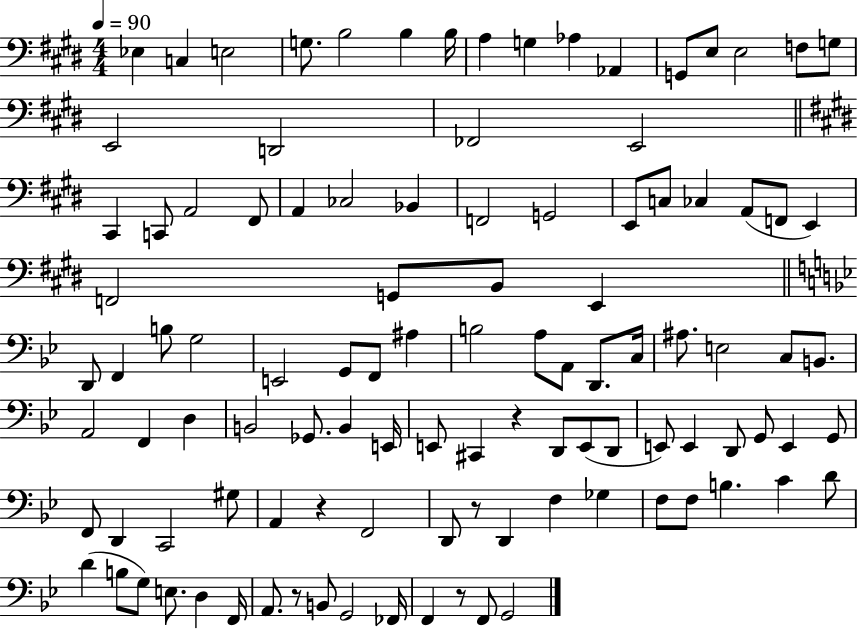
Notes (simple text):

Eb3/q C3/q E3/h G3/e. B3/h B3/q B3/s A3/q G3/q Ab3/q Ab2/q G2/e E3/e E3/h F3/e G3/e E2/h D2/h Fb2/h E2/h C#2/q C2/e A2/h F#2/e A2/q Cb3/h Bb2/q F2/h G2/h E2/e C3/e Cb3/q A2/e F2/e E2/q F2/h G2/e B2/e E2/q D2/e F2/q B3/e G3/h E2/h G2/e F2/e A#3/q B3/h A3/e A2/e D2/e. C3/s A#3/e. E3/h C3/e B2/e. A2/h F2/q D3/q B2/h Gb2/e. B2/q E2/s E2/e C#2/q R/q D2/e E2/e D2/e E2/e E2/q D2/e G2/e E2/q G2/e F2/e D2/q C2/h G#3/e A2/q R/q F2/h D2/e R/e D2/q F3/q Gb3/q F3/e F3/e B3/q. C4/q D4/e D4/q B3/e G3/e E3/e. D3/q F2/s A2/e. R/e B2/e G2/h Fb2/s F2/q R/e F2/e G2/h